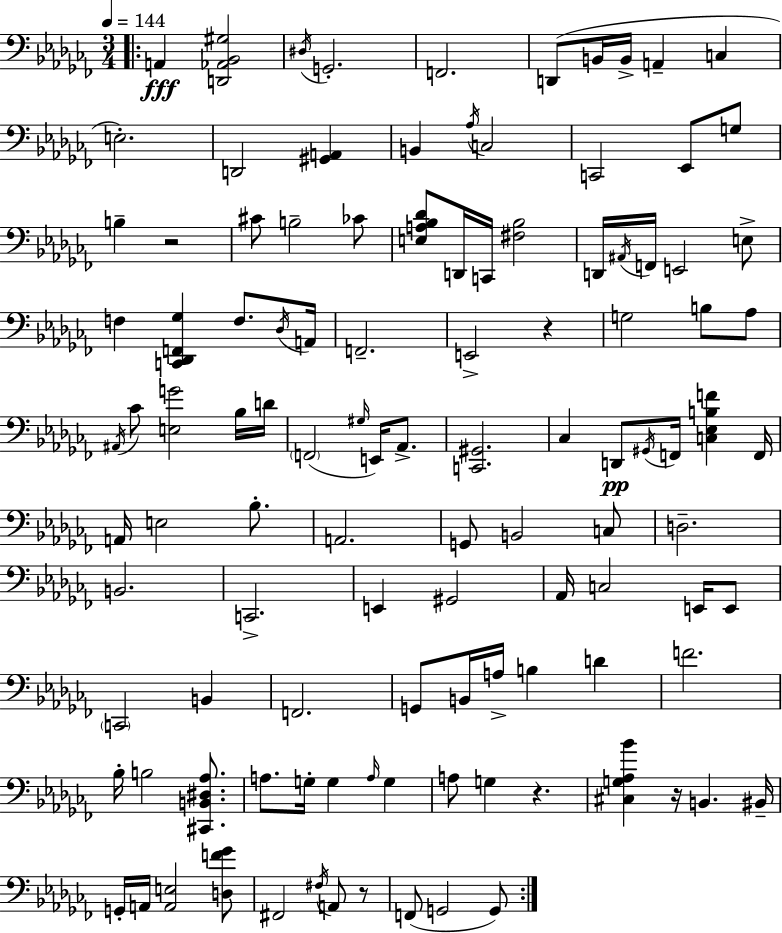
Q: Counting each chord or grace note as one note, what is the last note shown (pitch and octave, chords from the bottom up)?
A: G2